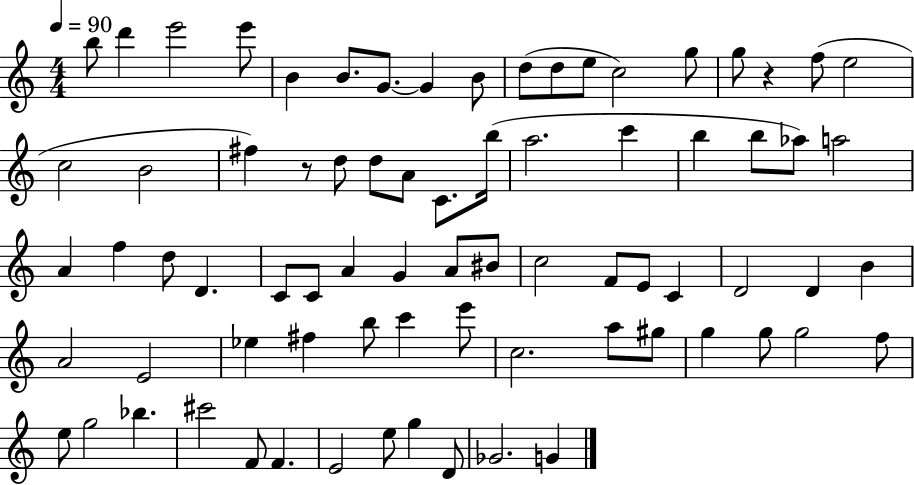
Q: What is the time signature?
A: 4/4